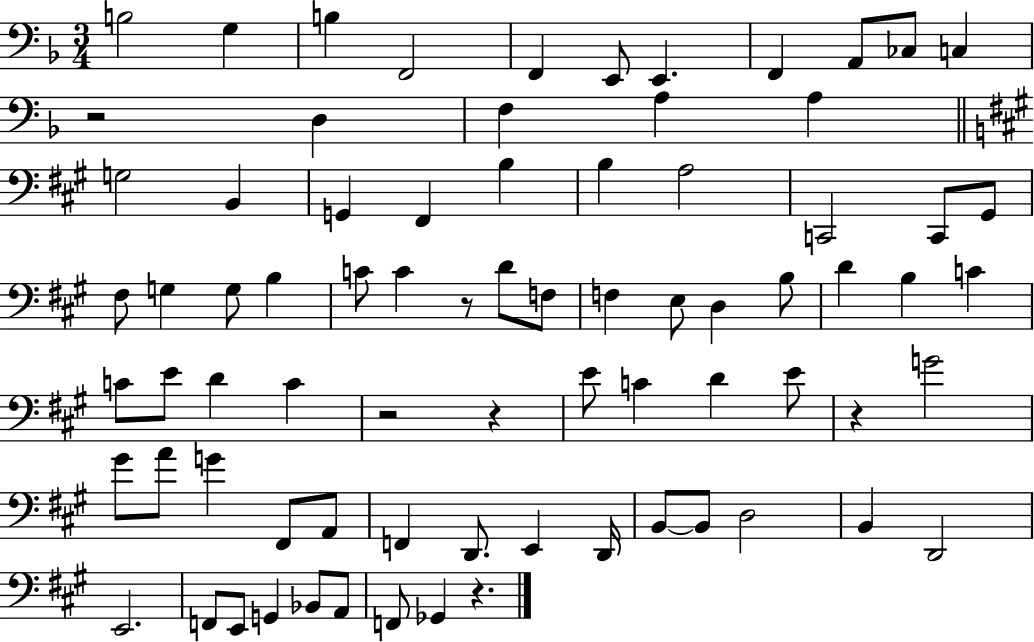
B3/h G3/q B3/q F2/h F2/q E2/e E2/q. F2/q A2/e Cb3/e C3/q R/h D3/q F3/q A3/q A3/q G3/h B2/q G2/q F#2/q B3/q B3/q A3/h C2/h C2/e G#2/e F#3/e G3/q G3/e B3/q C4/e C4/q R/e D4/e F3/e F3/q E3/e D3/q B3/e D4/q B3/q C4/q C4/e E4/e D4/q C4/q R/h R/q E4/e C4/q D4/q E4/e R/q G4/h G#4/e A4/e G4/q F#2/e A2/e F2/q D2/e. E2/q D2/s B2/e B2/e D3/h B2/q D2/h E2/h. F2/e E2/e G2/q Bb2/e A2/e F2/e Gb2/q R/q.